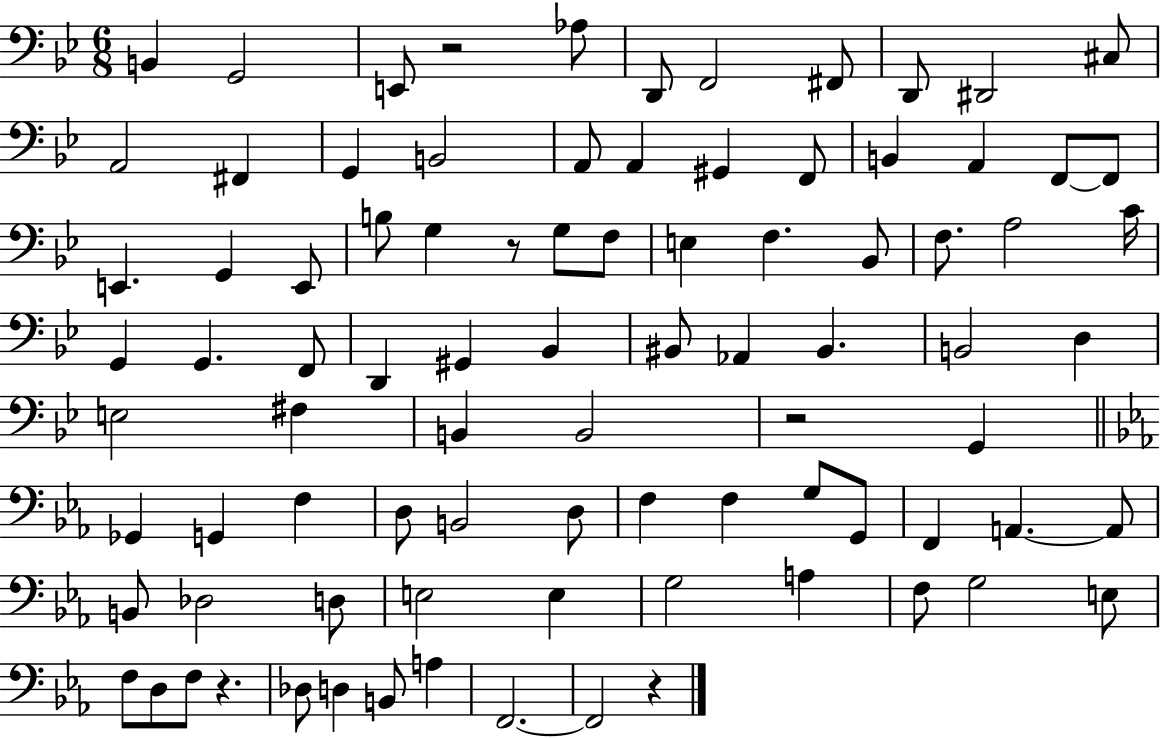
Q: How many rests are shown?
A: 5